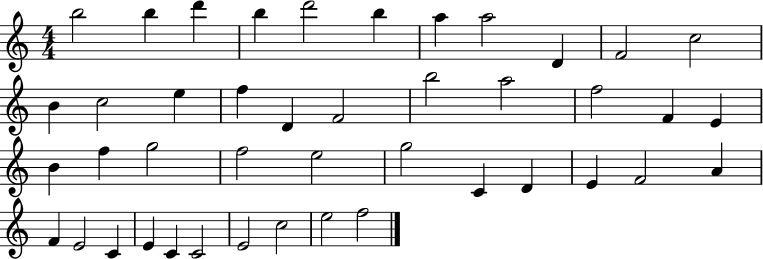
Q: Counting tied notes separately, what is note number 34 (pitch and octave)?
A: F4